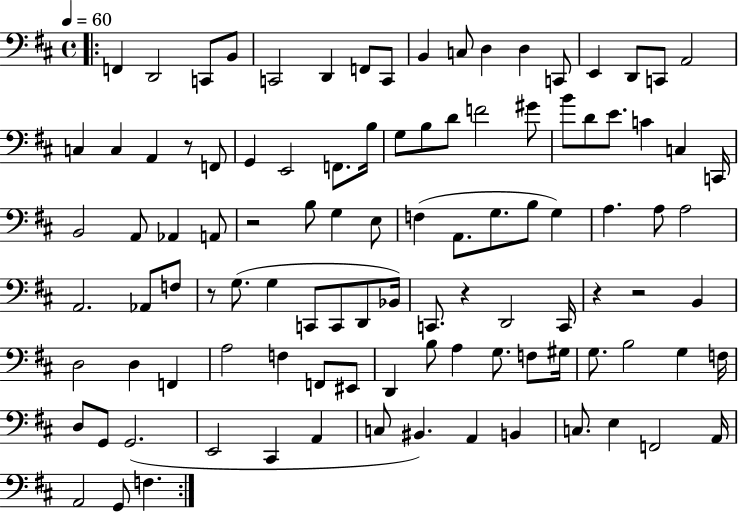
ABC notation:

X:1
T:
M:C
L:1/8
Q:1/4=60
K:D clef=bass
|: =F,,2 D,,4 =C,, B,, | =C,,4 D,,2 =F,, =C,, | B,,2 =C, D,2 D,2 =C,, | E,,2 D,, =C,, A,,4 |
=C,2 =C,2 A,,2 z =F,, | G,,2 E,,4 =F,,3/2 B,/2 | G, B, D =F4 ^G | B D E3/2 =C2 =C,2 =C,,/2 |
B,,4 A,, _A,,2 =A,, | z4 B, G,2 E, | (=F,2 A,,3/2 G,3/2 B, G,2) | A,3 A, A,4 |
A,,6 _A,, =F, | z (G,3/2 G,2 =C,, =C,, D,, _B,,/2) | =C,,3/2 z2 D,,4 =C,,/2 | z2 z4 B,,2 |
D,4 D,2 =F,,2 | A,4 =F,2 =F,, ^E,, | D,,2 B, A,2 G,3/2 =F, ^G,/2 | G,3/2 B,4 G,2 =F,/2 |
D, G,, (G,,6 | E,,4 C,,2 A,,2 | =C, ^B,,3) A,,2 =B,,2 | =C,3/2 E,2 =F,,4 A,,/2 |
A,,4 G,, =F,3 :|